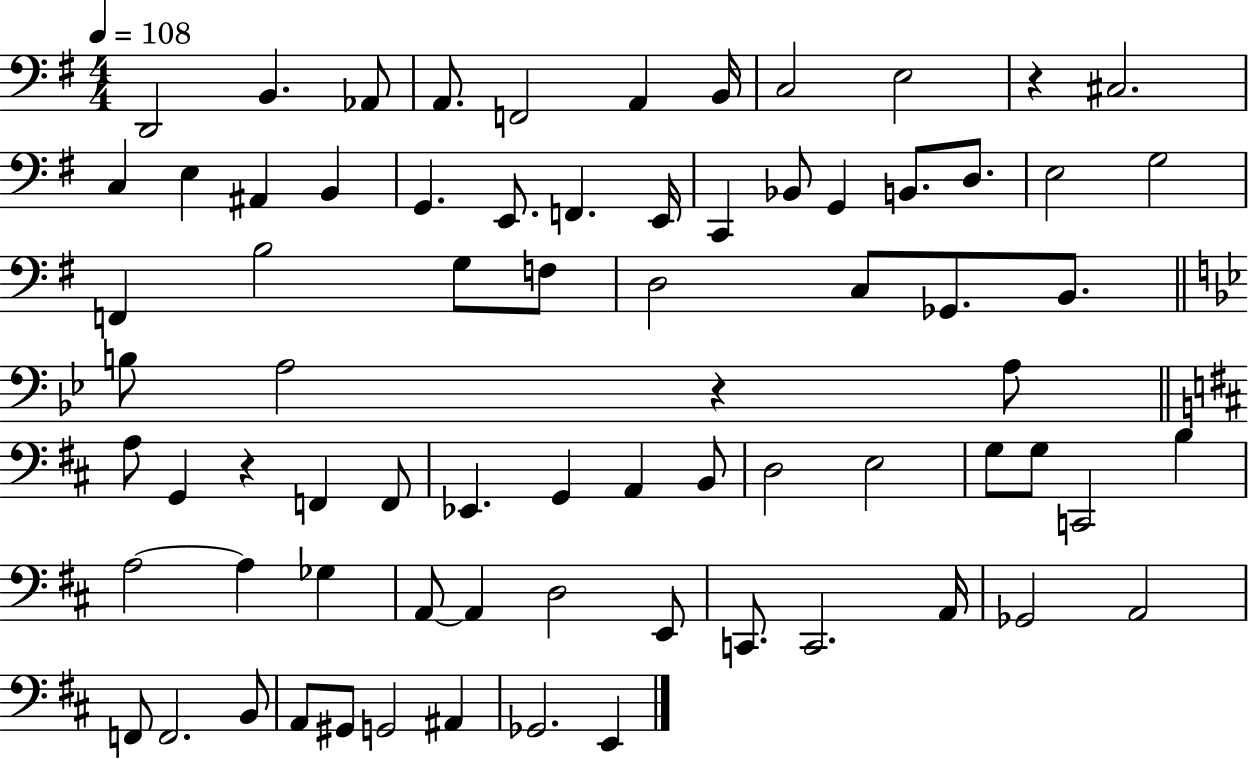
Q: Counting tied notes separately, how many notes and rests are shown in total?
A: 74